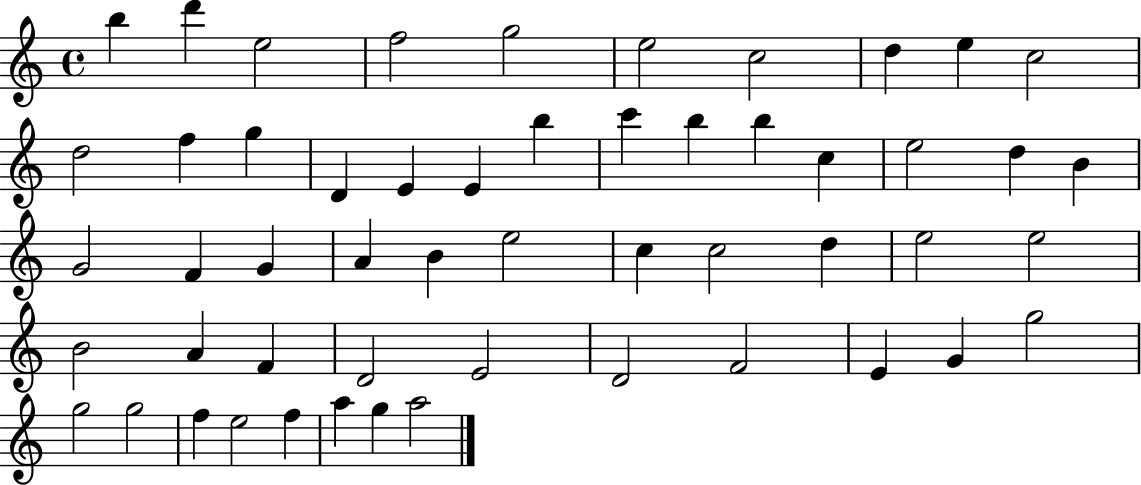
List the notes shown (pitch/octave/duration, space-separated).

B5/q D6/q E5/h F5/h G5/h E5/h C5/h D5/q E5/q C5/h D5/h F5/q G5/q D4/q E4/q E4/q B5/q C6/q B5/q B5/q C5/q E5/h D5/q B4/q G4/h F4/q G4/q A4/q B4/q E5/h C5/q C5/h D5/q E5/h E5/h B4/h A4/q F4/q D4/h E4/h D4/h F4/h E4/q G4/q G5/h G5/h G5/h F5/q E5/h F5/q A5/q G5/q A5/h